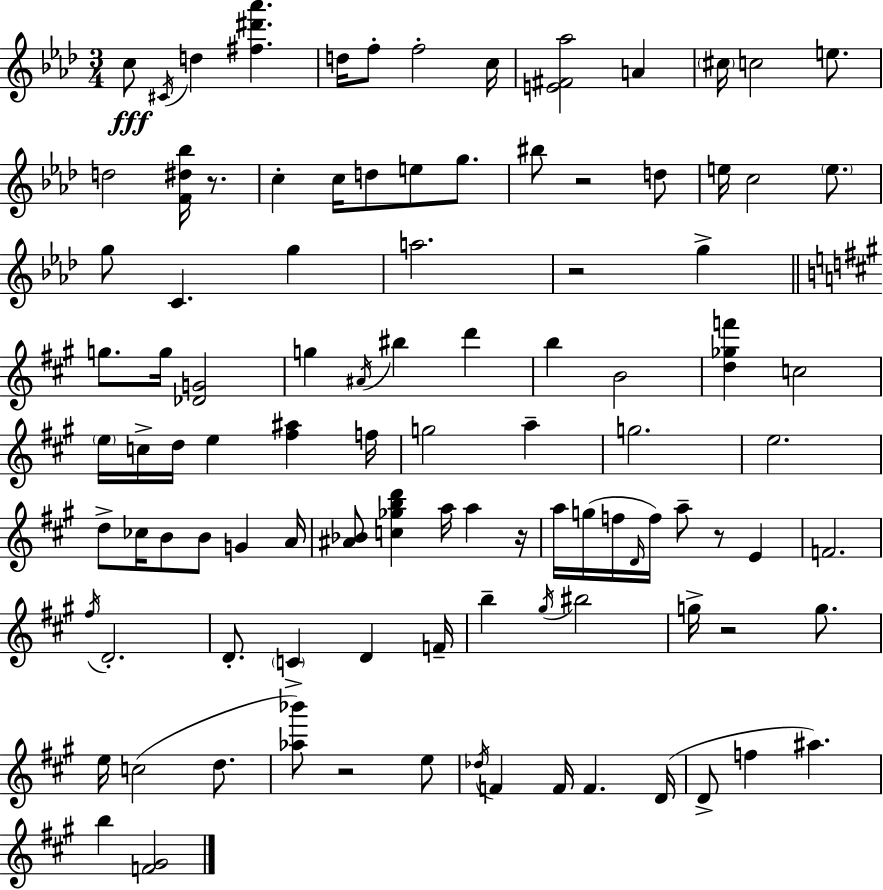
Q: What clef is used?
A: treble